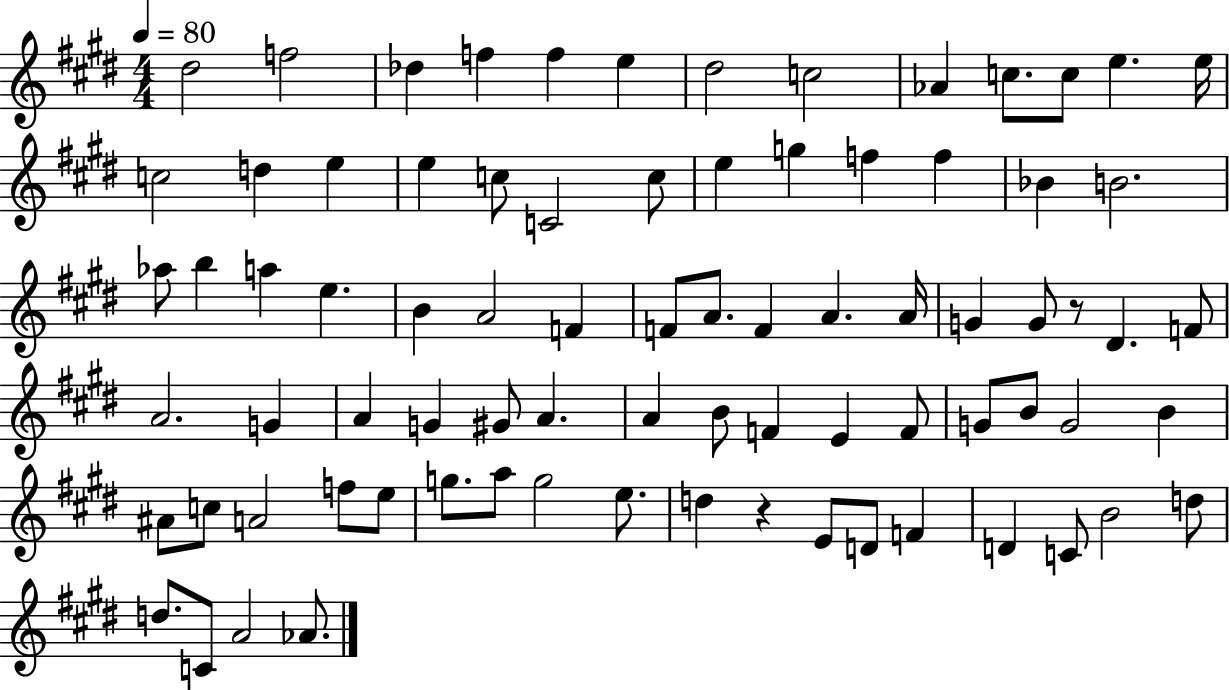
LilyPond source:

{
  \clef treble
  \numericTimeSignature
  \time 4/4
  \key e \major
  \tempo 4 = 80
  dis''2 f''2 | des''4 f''4 f''4 e''4 | dis''2 c''2 | aes'4 c''8. c''8 e''4. e''16 | \break c''2 d''4 e''4 | e''4 c''8 c'2 c''8 | e''4 g''4 f''4 f''4 | bes'4 b'2. | \break aes''8 b''4 a''4 e''4. | b'4 a'2 f'4 | f'8 a'8. f'4 a'4. a'16 | g'4 g'8 r8 dis'4. f'8 | \break a'2. g'4 | a'4 g'4 gis'8 a'4. | a'4 b'8 f'4 e'4 f'8 | g'8 b'8 g'2 b'4 | \break ais'8 c''8 a'2 f''8 e''8 | g''8. a''8 g''2 e''8. | d''4 r4 e'8 d'8 f'4 | d'4 c'8 b'2 d''8 | \break d''8. c'8 a'2 aes'8. | \bar "|."
}